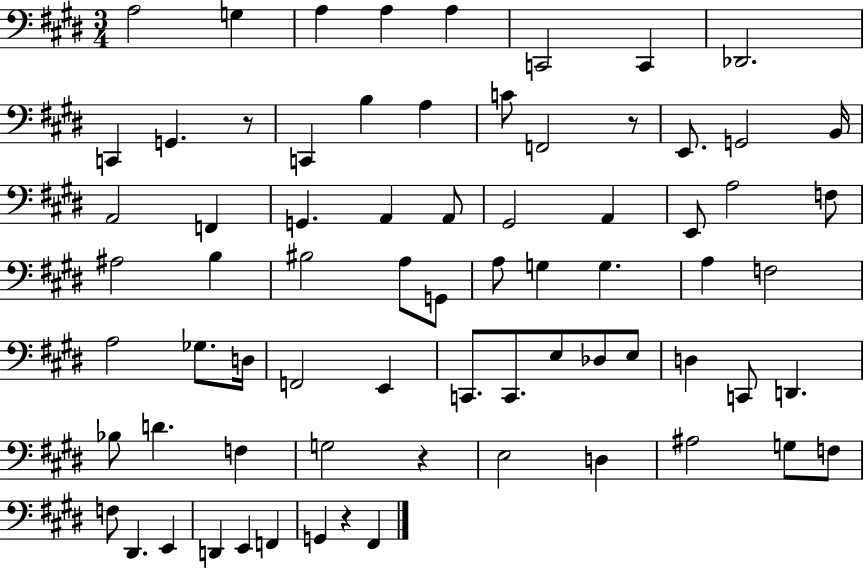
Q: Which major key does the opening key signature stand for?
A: E major